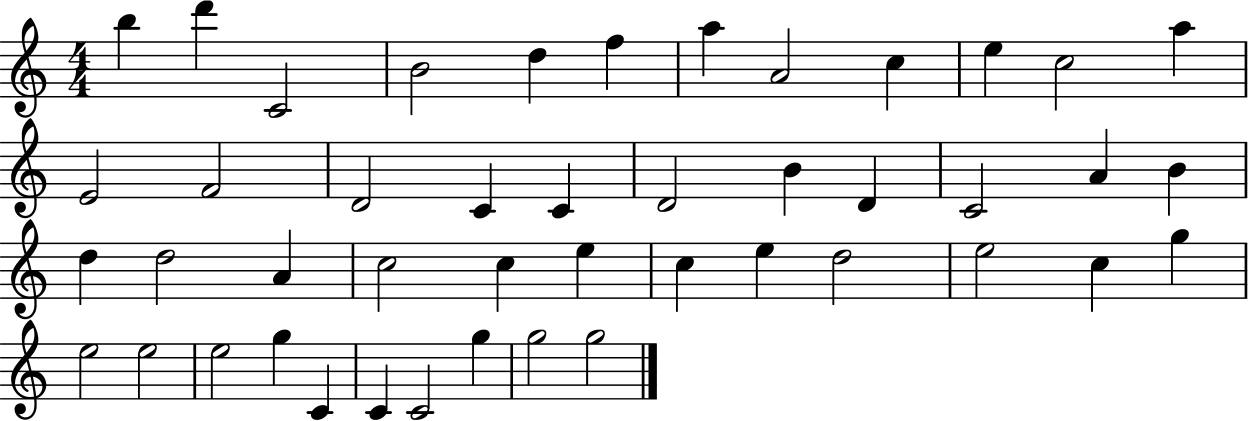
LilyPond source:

{
  \clef treble
  \numericTimeSignature
  \time 4/4
  \key c \major
  b''4 d'''4 c'2 | b'2 d''4 f''4 | a''4 a'2 c''4 | e''4 c''2 a''4 | \break e'2 f'2 | d'2 c'4 c'4 | d'2 b'4 d'4 | c'2 a'4 b'4 | \break d''4 d''2 a'4 | c''2 c''4 e''4 | c''4 e''4 d''2 | e''2 c''4 g''4 | \break e''2 e''2 | e''2 g''4 c'4 | c'4 c'2 g''4 | g''2 g''2 | \break \bar "|."
}